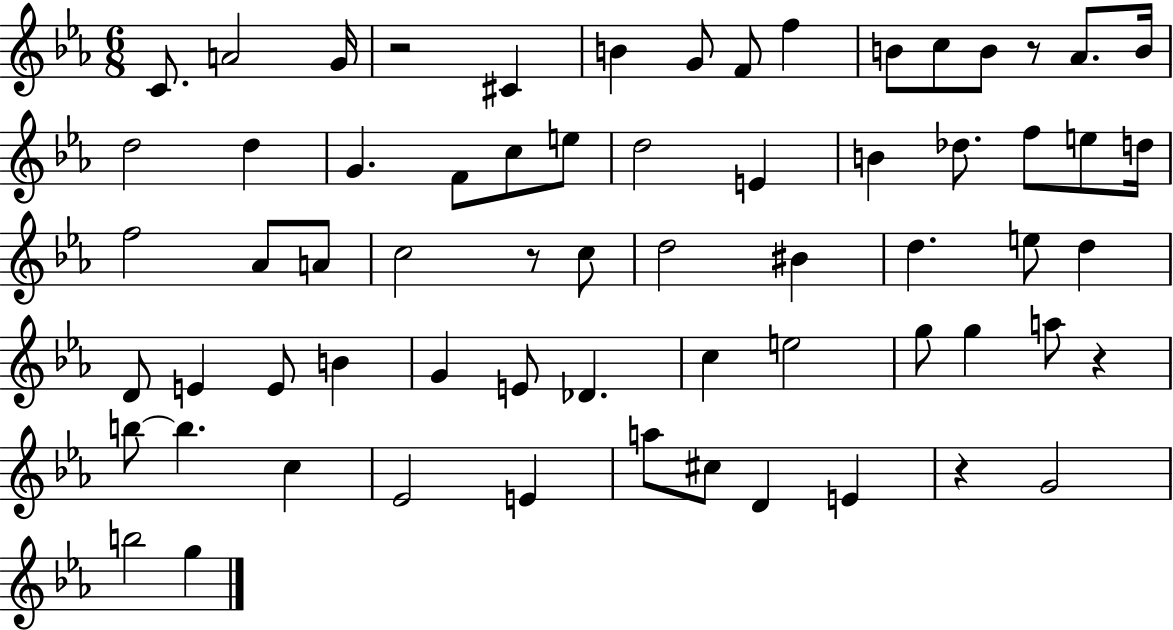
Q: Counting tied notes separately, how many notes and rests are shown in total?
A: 65